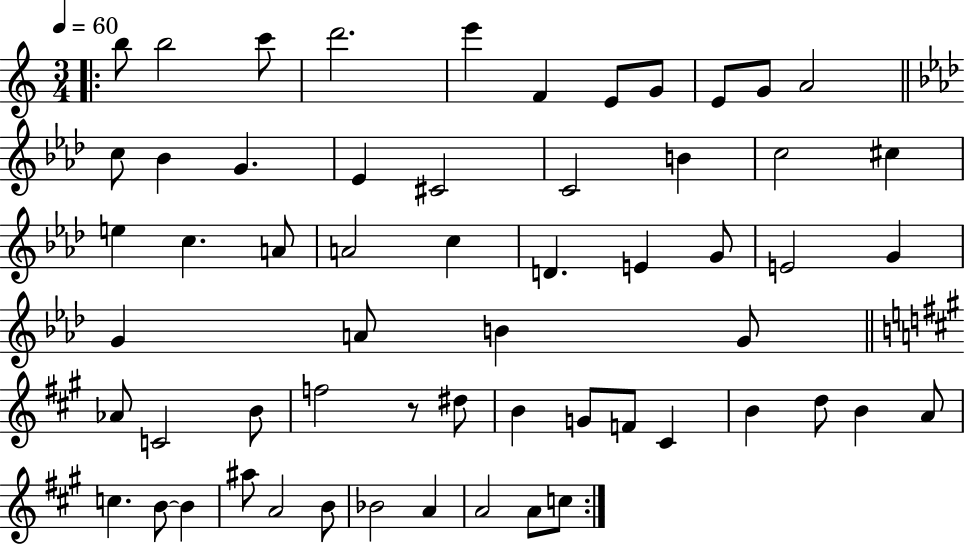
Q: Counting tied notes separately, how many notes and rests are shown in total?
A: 59